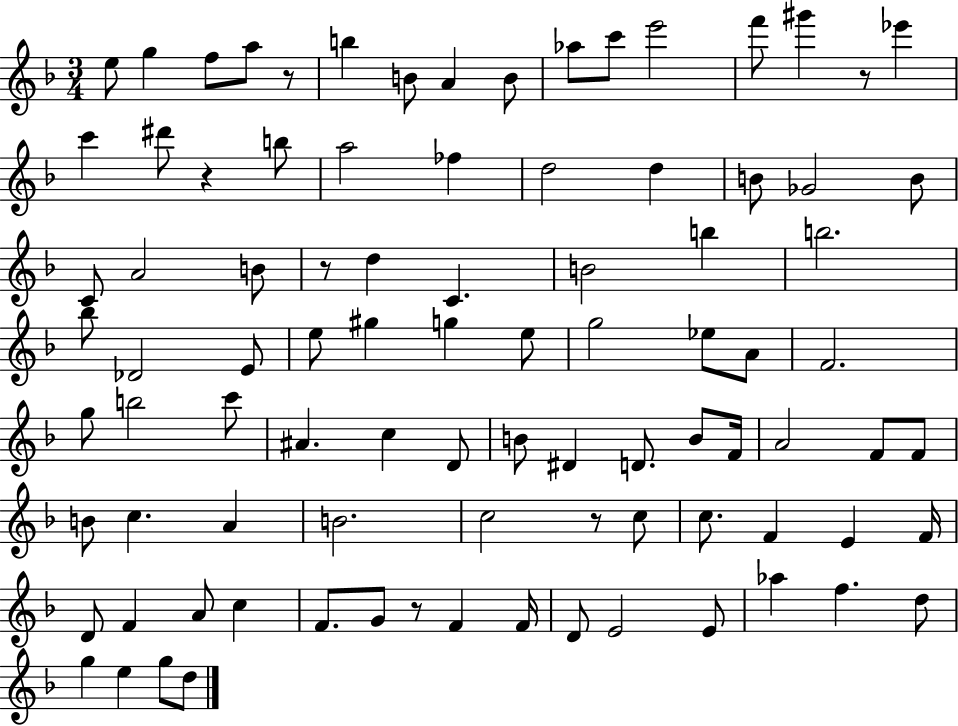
{
  \clef treble
  \numericTimeSignature
  \time 3/4
  \key f \major
  e''8 g''4 f''8 a''8 r8 | b''4 b'8 a'4 b'8 | aes''8 c'''8 e'''2 | f'''8 gis'''4 r8 ees'''4 | \break c'''4 dis'''8 r4 b''8 | a''2 fes''4 | d''2 d''4 | b'8 ges'2 b'8 | \break c'8 a'2 b'8 | r8 d''4 c'4. | b'2 b''4 | b''2. | \break bes''8 des'2 e'8 | e''8 gis''4 g''4 e''8 | g''2 ees''8 a'8 | f'2. | \break g''8 b''2 c'''8 | ais'4. c''4 d'8 | b'8 dis'4 d'8. b'8 f'16 | a'2 f'8 f'8 | \break b'8 c''4. a'4 | b'2. | c''2 r8 c''8 | c''8. f'4 e'4 f'16 | \break d'8 f'4 a'8 c''4 | f'8. g'8 r8 f'4 f'16 | d'8 e'2 e'8 | aes''4 f''4. d''8 | \break g''4 e''4 g''8 d''8 | \bar "|."
}